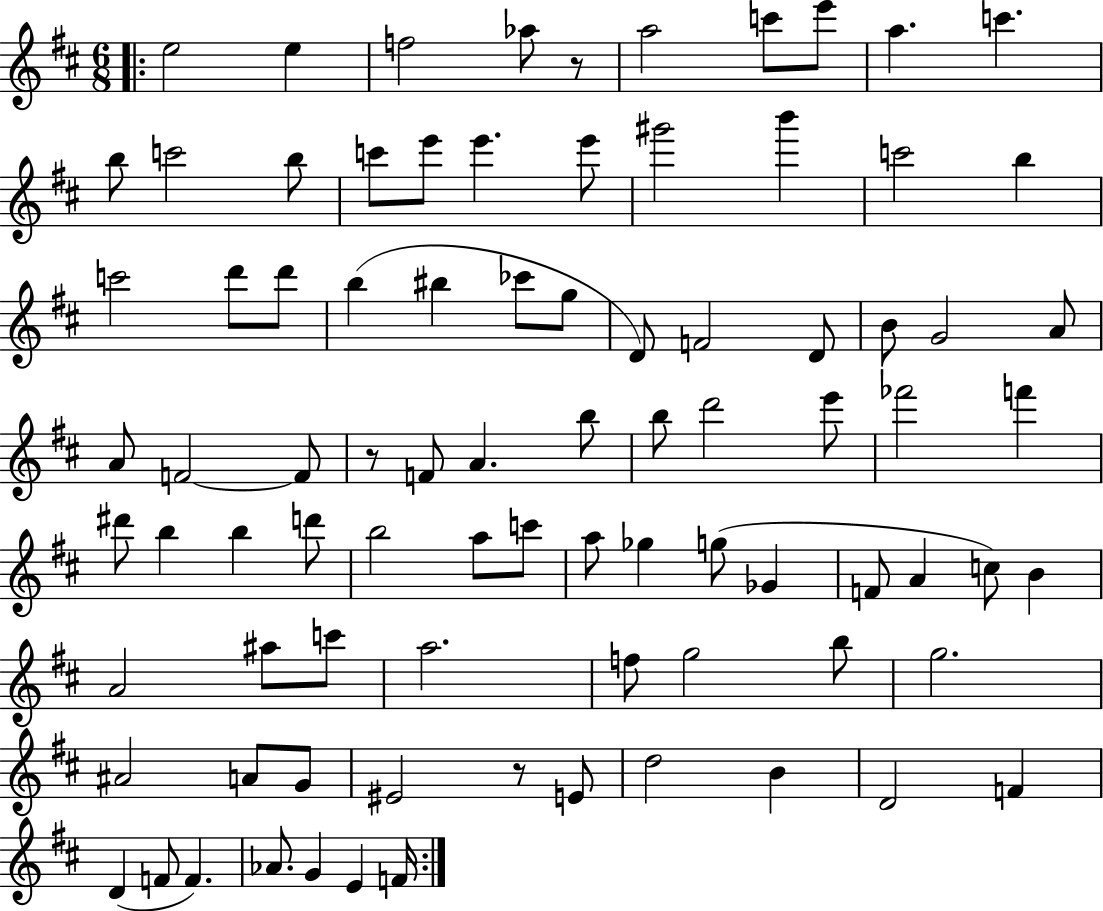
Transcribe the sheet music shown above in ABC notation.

X:1
T:
M:6/8
L:1/8
K:D
|: e4 e2 | =f4 _a z | a4 =c' e' | a3 =c'3 |
b =c'4 b | =c' e' e'3 e' | ^g'4 b'2 | =c'4 b2 |
=c'4 d' d' | (b2 ^b2 _c' g | D) =F4 D | B G4 A |
A =F4- =F | z =F A3 b | b d'4 e' | _f'4 =f'2 |
^d' b2 b2 =d' | b4 a =c' | a _g2 (=g _G2 | =F A2 =c) B2 |
A4 ^a =c' | a6 | =f g4 b | g6 |
^A4 =A G | ^E4 z =E | d4 B2 | D4 =F2 |
(D2 =F =F3) | _A3/2 G2 E2 =F/2 :|